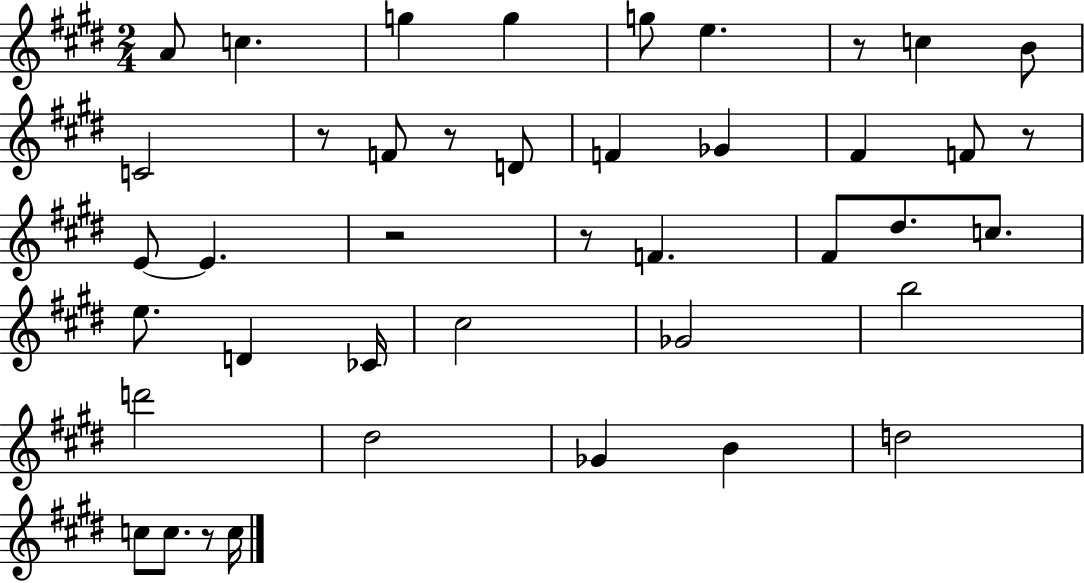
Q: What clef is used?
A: treble